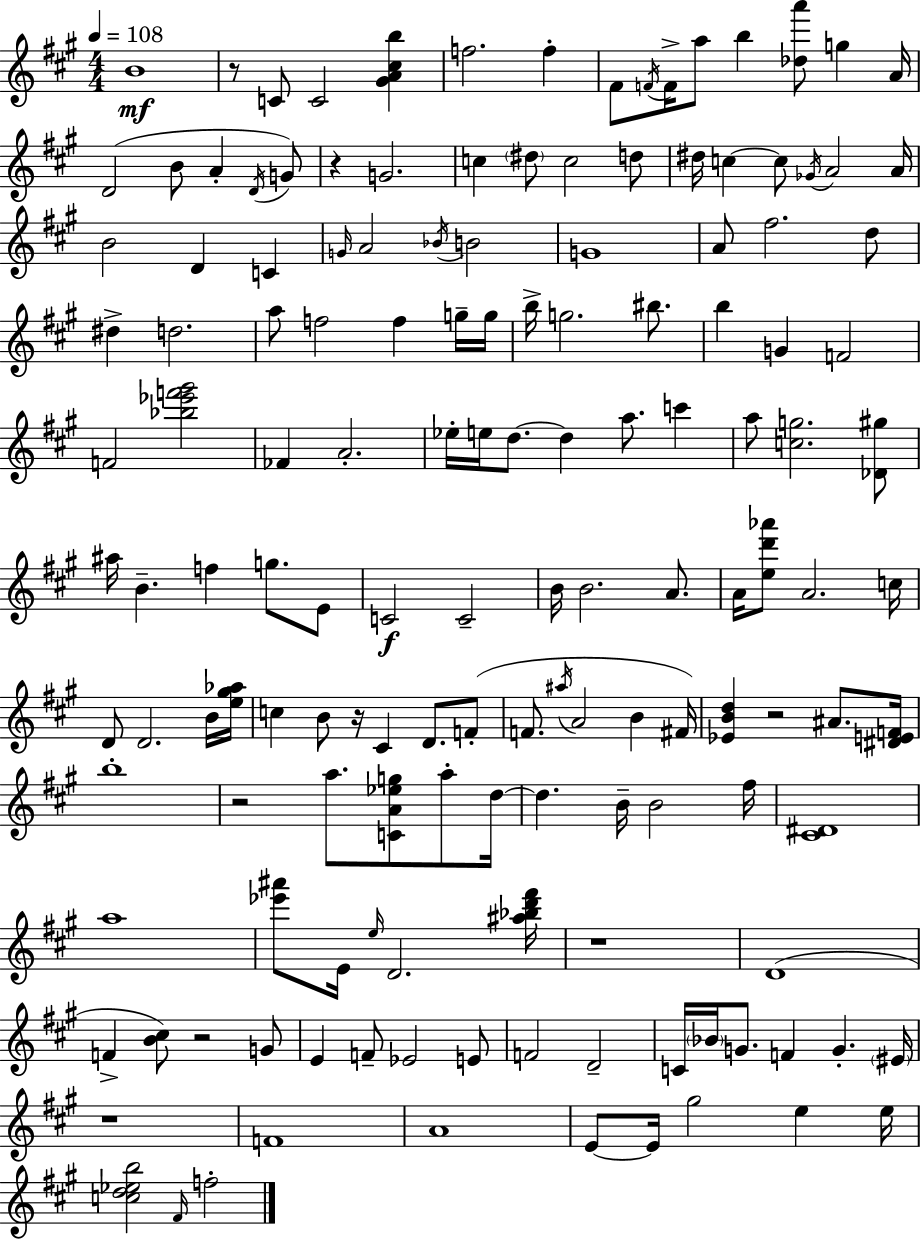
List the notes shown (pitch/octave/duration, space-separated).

B4/w R/e C4/e C4/h [G#4,A4,C#5,B5]/q F5/h. F5/q F#4/e {F4/s} F4/s A5/e B5/q [Db5,A6]/e G5/q A4/s D4/h B4/e A4/q {D4/s} G4/e R/q G4/h. C5/q D#5/e C5/h D5/e D#5/s C5/q C5/e {Gb4/s} A4/h A4/s B4/h D4/q C4/q {G4/s} A4/h {Bb4/s} B4/h G4/w A4/e F#5/h. D5/e D#5/q D5/h. A5/e F5/h F5/q G5/s G5/s B5/s G5/h. B#5/e. B5/q G4/q F4/h F4/h [Bb5,Eb6,F6,G#6]/h Fb4/q A4/h. Eb5/s E5/s D5/e. D5/q A5/e. C6/q A5/e [C5,G5]/h. [Db4,G#5]/e A#5/s B4/q. F5/q G5/e. E4/e C4/h C4/h B4/s B4/h. A4/e. A4/s [E5,D6,Ab6]/e A4/h. C5/s D4/e D4/h. B4/s [E5,G#5,Ab5]/s C5/q B4/e R/s C#4/q D4/e. F4/e F4/e. {A#5/s} A4/h B4/q F#4/s [Eb4,B4,D5]/q R/h A#4/e. [D#4,E4,F4]/s B5/w R/h A5/e. [C4,A4,Eb5,G5]/e A5/e D5/s D5/q. B4/s B4/h F#5/s [C#4,D#4]/w A5/w [Eb6,A#6]/e E4/s {E5/s} D4/h. [A#5,Bb5,D6,F#6]/s R/w D4/w F4/q [B4,C#5]/e R/h G4/e E4/q F4/e Eb4/h E4/e F4/h D4/h C4/s Bb4/s G4/e. F4/q G4/q. E#4/s R/w F4/w A4/w E4/e E4/s G#5/h E5/q E5/s [C5,D5,Eb5,B5]/h {F#4/s} F5/h